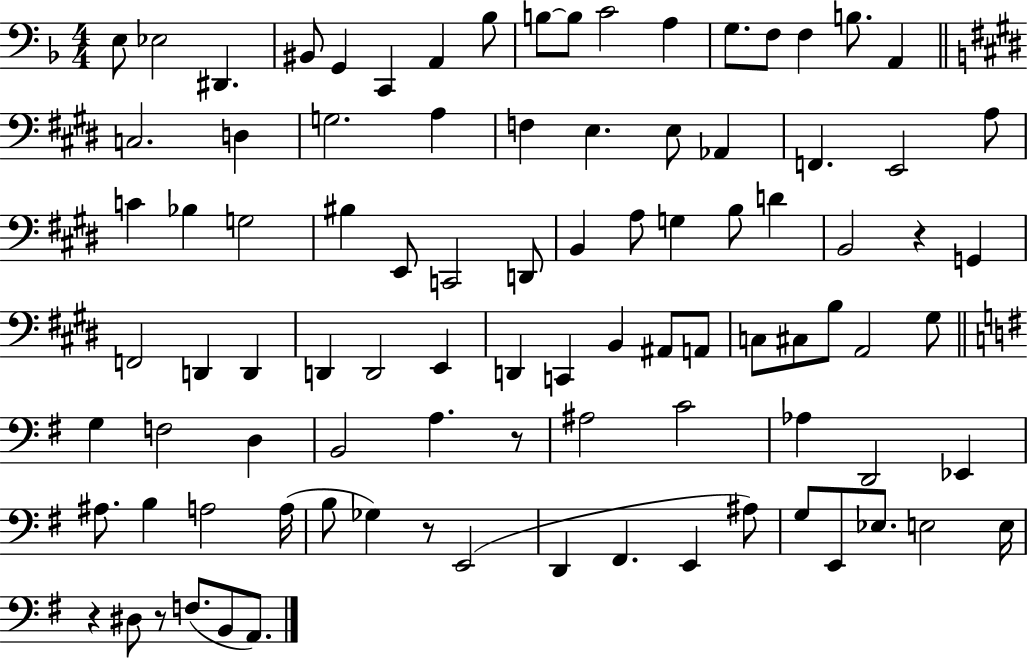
{
  \clef bass
  \numericTimeSignature
  \time 4/4
  \key f \major
  e8 ees2 dis,4. | bis,8 g,4 c,4 a,4 bes8 | b8~ b8 c'2 a4 | g8. f8 f4 b8. a,4 | \break \bar "||" \break \key e \major c2. d4 | g2. a4 | f4 e4. e8 aes,4 | f,4. e,2 a8 | \break c'4 bes4 g2 | bis4 e,8 c,2 d,8 | b,4 a8 g4 b8 d'4 | b,2 r4 g,4 | \break f,2 d,4 d,4 | d,4 d,2 e,4 | d,4 c,4 b,4 ais,8 a,8 | c8 cis8 b8 a,2 gis8 | \break \bar "||" \break \key e \minor g4 f2 d4 | b,2 a4. r8 | ais2 c'2 | aes4 d,2 ees,4 | \break ais8. b4 a2 a16( | b8 ges4) r8 e,2( | d,4 fis,4. e,4 ais8) | g8 e,8 ees8. e2 e16 | \break r4 dis8 r8 f8.( b,8 a,8.) | \bar "|."
}